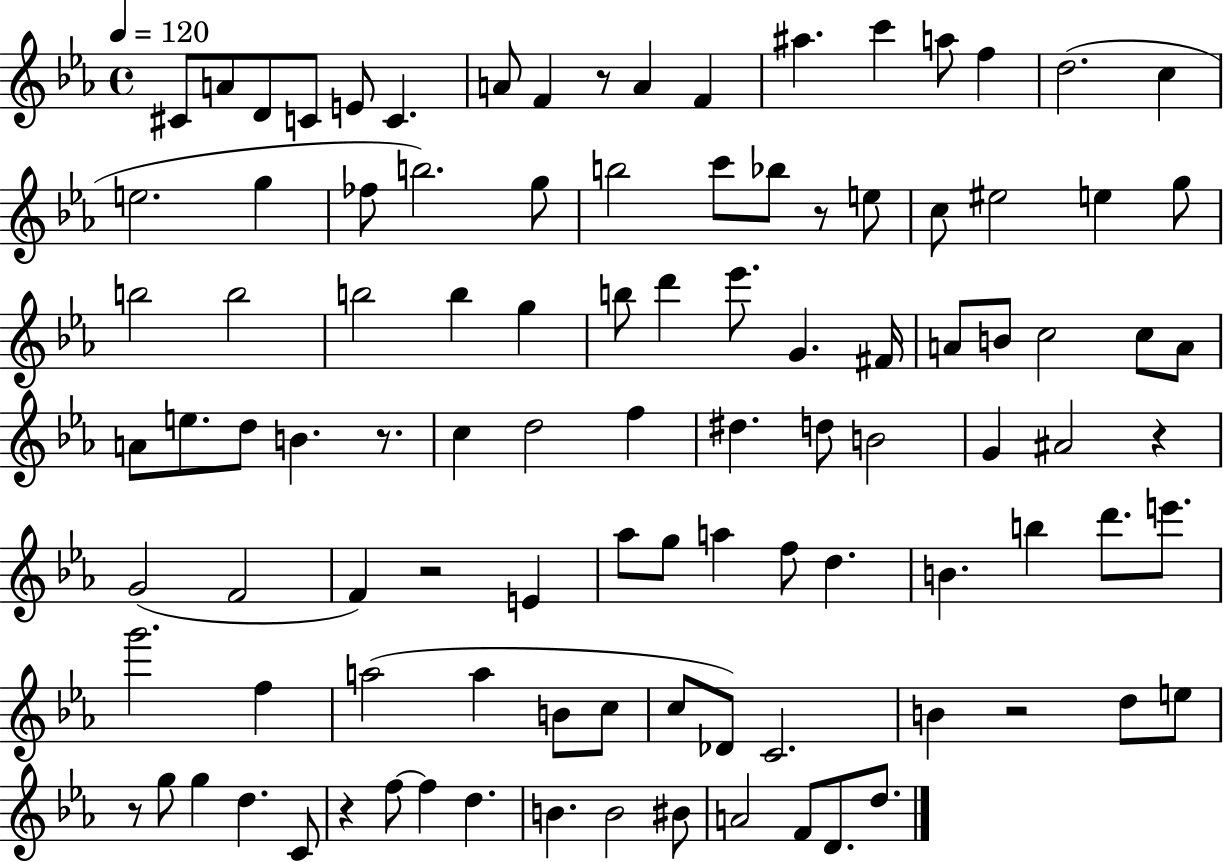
C#4/e A4/e D4/e C4/e E4/e C4/q. A4/e F4/q R/e A4/q F4/q A#5/q. C6/q A5/e F5/q D5/h. C5/q E5/h. G5/q Fb5/e B5/h. G5/e B5/h C6/e Bb5/e R/e E5/e C5/e E#5/h E5/q G5/e B5/h B5/h B5/h B5/q G5/q B5/e D6/q Eb6/e. G4/q. F#4/s A4/e B4/e C5/h C5/e A4/e A4/e E5/e. D5/e B4/q. R/e. C5/q D5/h F5/q D#5/q. D5/e B4/h G4/q A#4/h R/q G4/h F4/h F4/q R/h E4/q Ab5/e G5/e A5/q F5/e D5/q. B4/q. B5/q D6/e. E6/e. G6/h. F5/q A5/h A5/q B4/e C5/e C5/e Db4/e C4/h. B4/q R/h D5/e E5/e R/e G5/e G5/q D5/q. C4/e R/q F5/e F5/q D5/q. B4/q. B4/h B#4/e A4/h F4/e D4/e. D5/e.